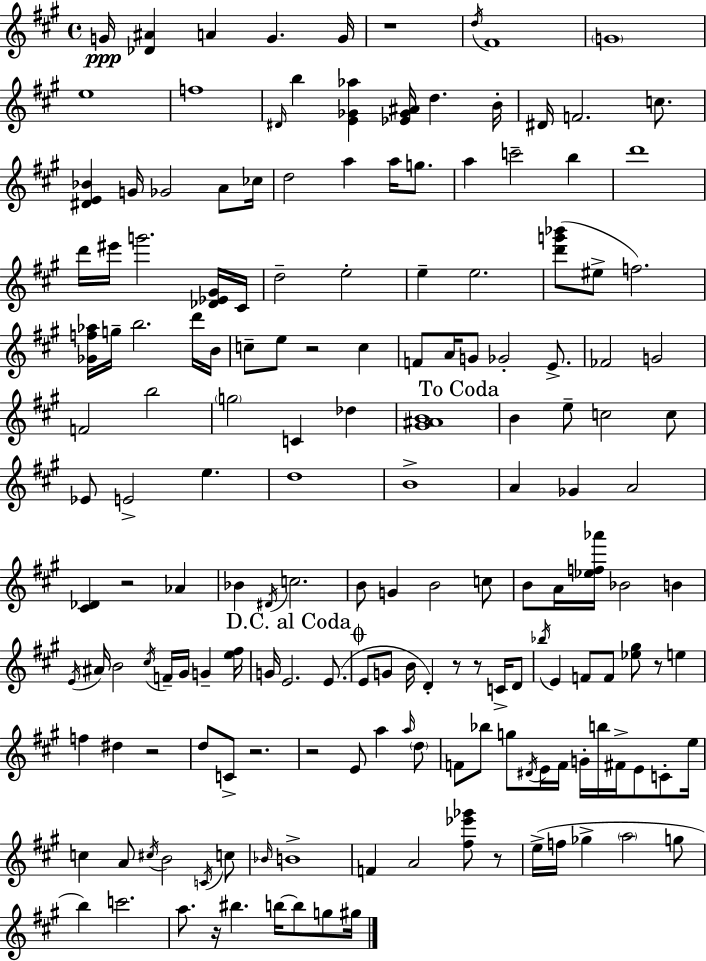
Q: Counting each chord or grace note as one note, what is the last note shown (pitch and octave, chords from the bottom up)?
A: G#5